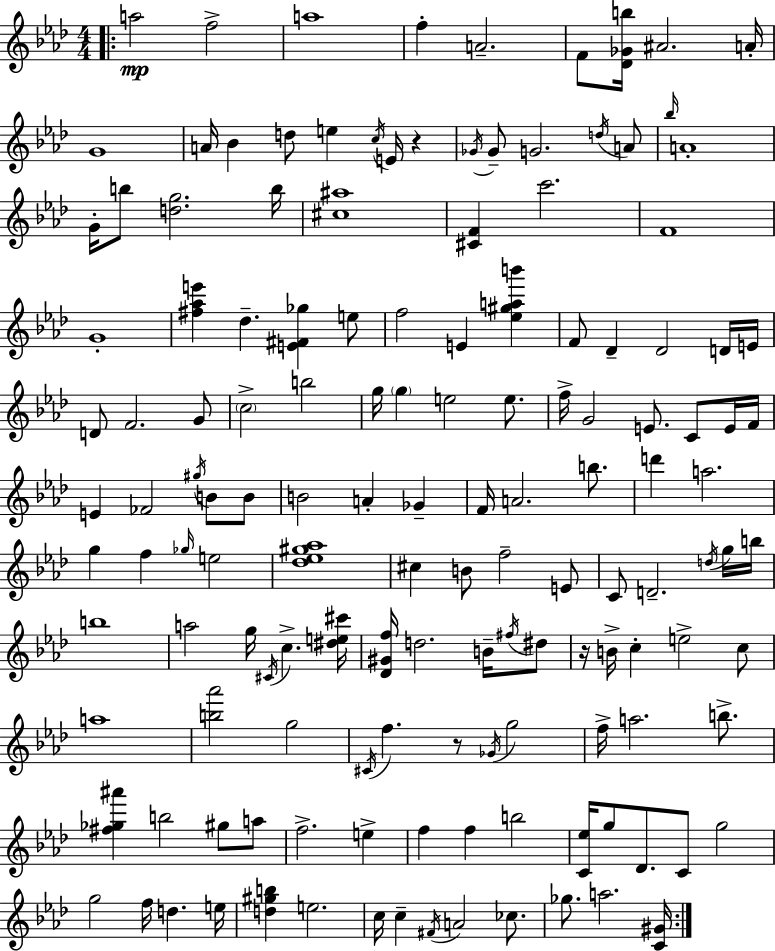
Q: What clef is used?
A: treble